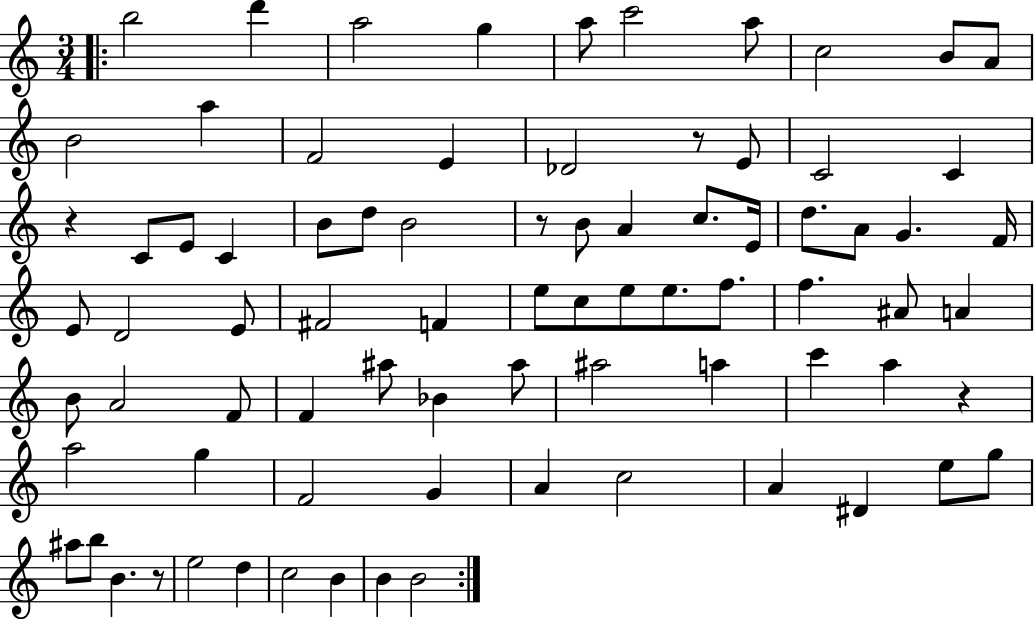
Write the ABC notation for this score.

X:1
T:
M:3/4
L:1/8
K:C
|: b4 d'2 | a4 g2 | a c'4 a | c4 B A |
B4 a2 | F4 E2 | _D4 z E | C4 C2 |
z2 C E C2 | B d B4 | z B A2 c3/2 E/2 | d3/2 A G3 F/2 |
E D4 E | ^F4 =F2 | e c e e3/2 f3/2 | f3 ^A =A2 |
B A4 F | F2 ^a _B2 ^a | ^a4 =a2 | c'2 a2 z2 |
a4 g2 | F4 G2 | A2 c4 | A2 ^D2 e g |
^a b B3 z | e4 d2 | c4 B2 | B2 B4 :|